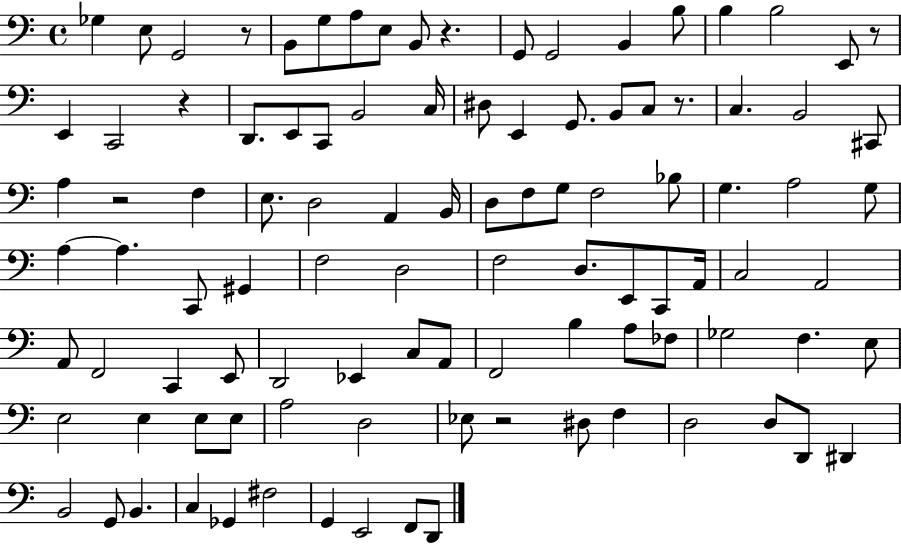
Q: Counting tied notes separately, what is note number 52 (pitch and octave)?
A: D3